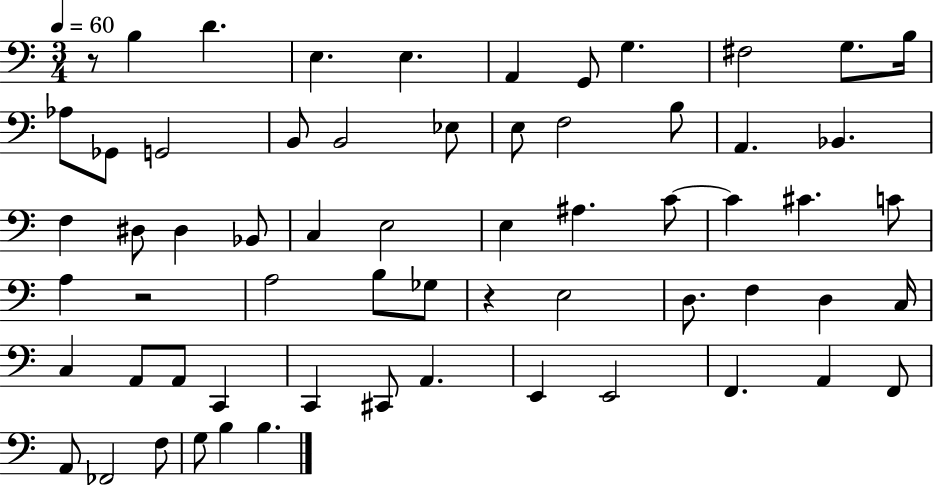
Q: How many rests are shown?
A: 3